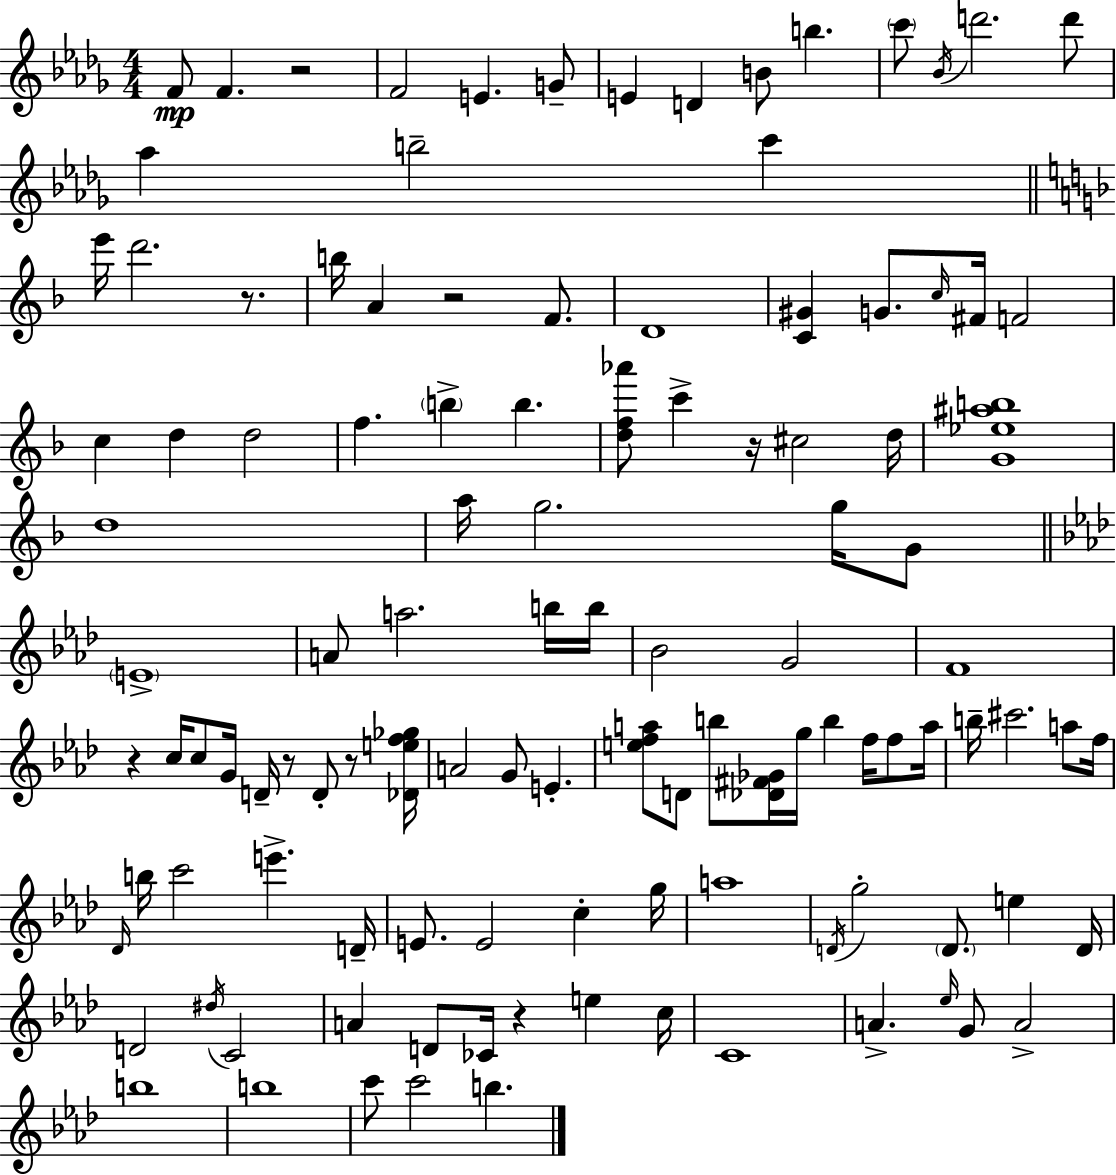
{
  \clef treble
  \numericTimeSignature
  \time 4/4
  \key bes \minor
  f'8\mp f'4. r2 | f'2 e'4. g'8-- | e'4 d'4 b'8 b''4. | \parenthesize c'''8 \acciaccatura { bes'16 } d'''2. d'''8 | \break aes''4 b''2-- c'''4 | \bar "||" \break \key d \minor e'''16 d'''2. r8. | b''16 a'4 r2 f'8. | d'1 | <c' gis'>4 g'8. \grace { c''16 } fis'16 f'2 | \break c''4 d''4 d''2 | f''4. \parenthesize b''4-> b''4. | <d'' f'' aes'''>8 c'''4-> r16 cis''2 d''16 | <g' ees'' ais'' b''>1 | \break d''1 | a''16 g''2. g''16 g'8 | \bar "||" \break \key f \minor \parenthesize e'1-> | a'8 a''2. b''16 b''16 | bes'2 g'2 | f'1 | \break r4 c''16 c''8 g'16 d'16-- r8 d'8-. r8 <des' e'' f'' ges''>16 | a'2 g'8 e'4.-. | <e'' f'' a''>8 d'8 b''8 <des' fis' ges'>16 g''16 b''4 f''16 f''8 a''16 | b''16-- cis'''2. a''8 f''16 | \break \grace { des'16 } b''16 c'''2 e'''4.-> d'16-- | e'8. e'2 c''4-. g''16 | a''1 | \acciaccatura { d'16 } g''2-. \parenthesize d'8. e''4 d'16 | \break d'2 \acciaccatura { dis''16 } c'2 | a'4 d'8 ces'16 r4 e''4 c''16 | c'1 | a'4.-> \grace { ees''16 } g'8 a'2-> | \break b''1 | b''1 | c'''8 c'''2 b''4. | \bar "|."
}